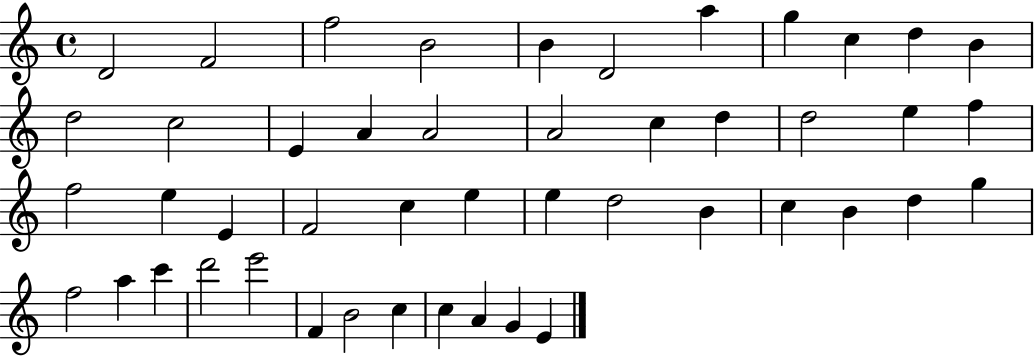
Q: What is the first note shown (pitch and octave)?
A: D4